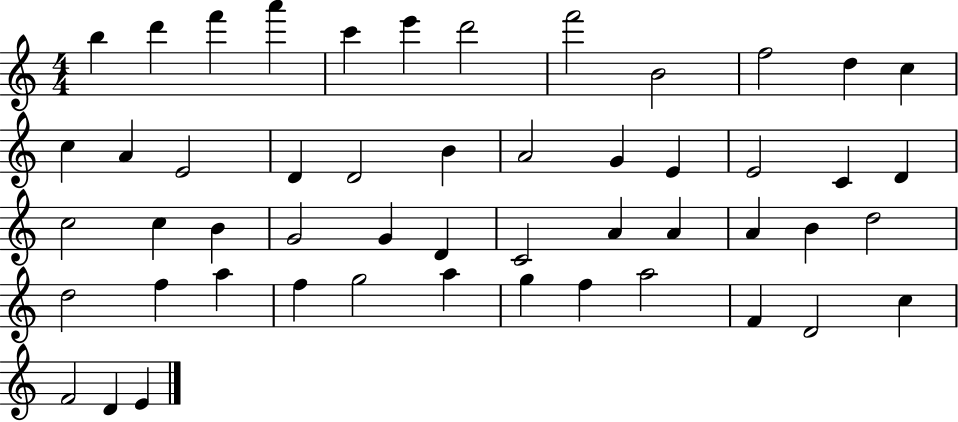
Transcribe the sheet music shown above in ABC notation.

X:1
T:
M:4/4
L:1/8
K:C
b2 d'2 f'2 a'2 | c'2 e'2 d'4 | f'4 B4 | f4 d2 c2 |
c2 A2 E4 | D2 D4 B2 | A4 G2 E2 | E4 C2 D2 |
c4 c2 B2 | G4 G2 D2 | C4 A2 A2 | A2 B2 d4 |
d4 f2 a2 | f2 g4 a2 | g2 f2 a4 | F2 D4 c2 |
F4 D2 E2 |]